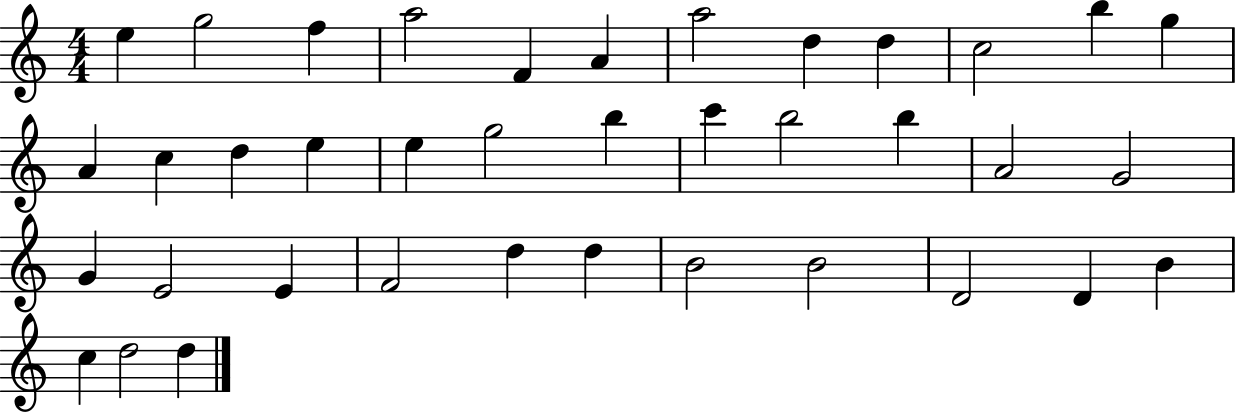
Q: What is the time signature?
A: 4/4